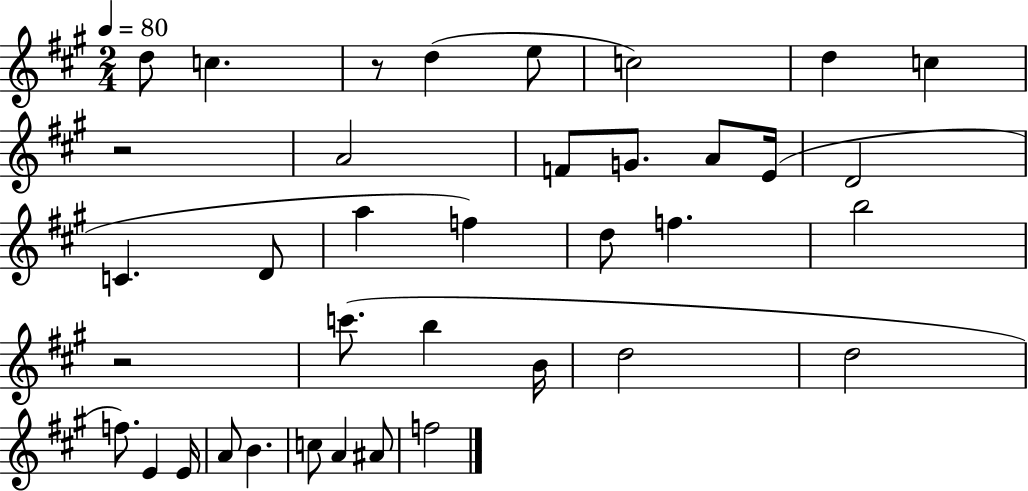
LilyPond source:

{
  \clef treble
  \numericTimeSignature
  \time 2/4
  \key a \major
  \tempo 4 = 80
  d''8 c''4. | r8 d''4( e''8 | c''2) | d''4 c''4 | \break r2 | a'2 | f'8 g'8. a'8 e'16( | d'2 | \break c'4. d'8 | a''4 f''4) | d''8 f''4. | b''2 | \break r2 | c'''8.( b''4 b'16 | d''2 | d''2 | \break f''8.) e'4 e'16 | a'8 b'4. | c''8 a'4 ais'8 | f''2 | \break \bar "|."
}